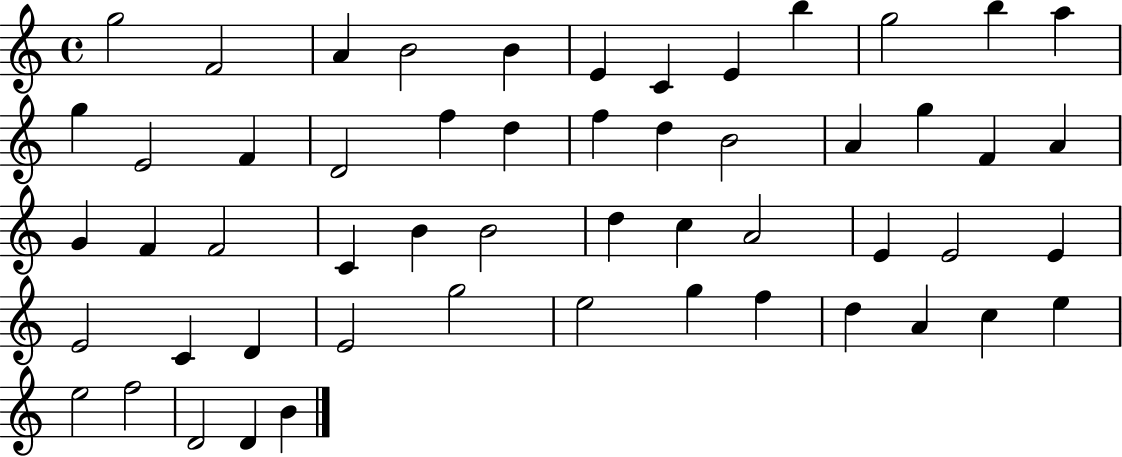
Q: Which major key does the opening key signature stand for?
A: C major